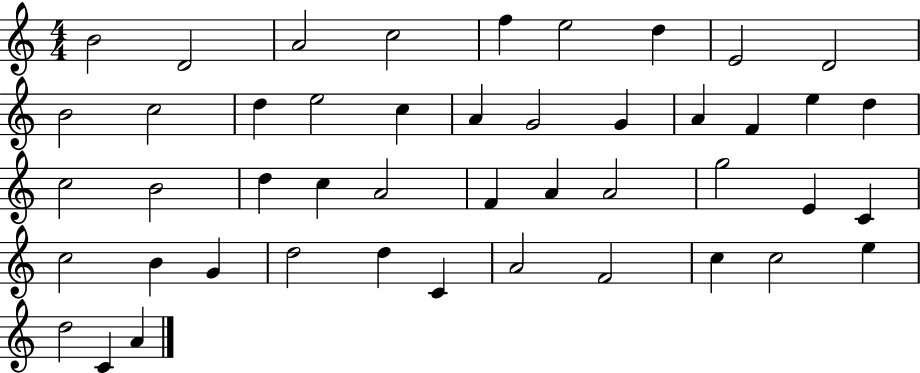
X:1
T:
M:4/4
L:1/8
K:C
B4 D4 | A4 c4 | f2 e4 d2 | E4 D4 |
B4 c4 | d2 e4 c2 | A2 G4 G2 | A2 F2 e2 d2 |
c4 B4 | d2 c2 A4 | F2 A2 A4 | g4 E2 C2 |
c4 B2 G2 | d4 d2 C2 | A4 F4 | c2 c4 e2 |
d4 C2 A2 |]